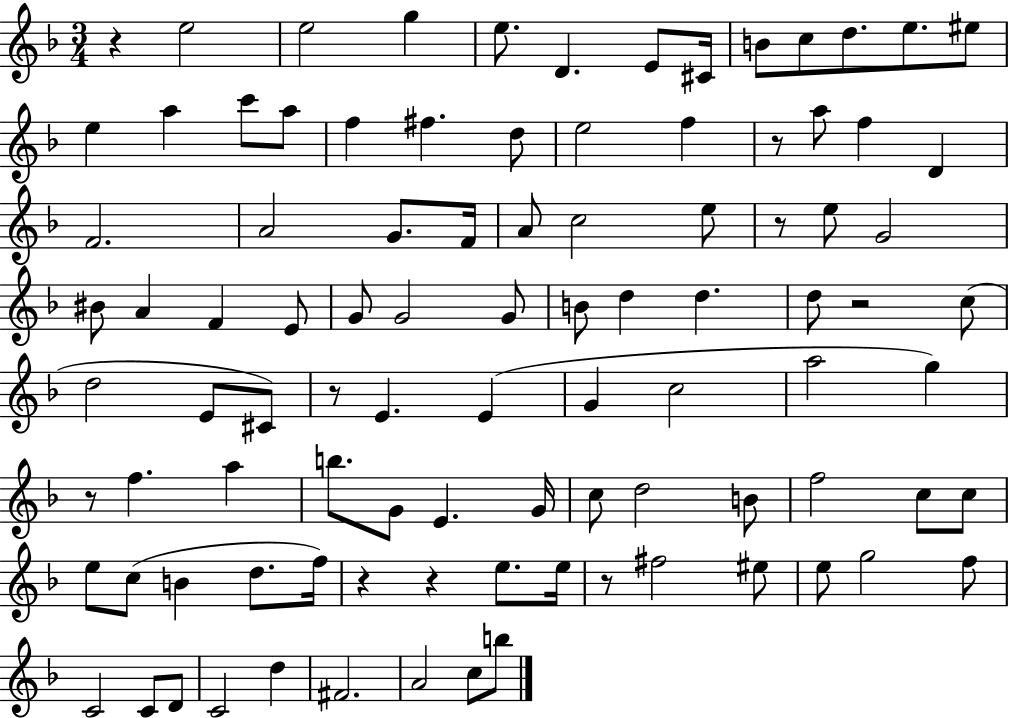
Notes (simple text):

R/q E5/h E5/h G5/q E5/e. D4/q. E4/e C#4/s B4/e C5/e D5/e. E5/e. E#5/e E5/q A5/q C6/e A5/e F5/q F#5/q. D5/e E5/h F5/q R/e A5/e F5/q D4/q F4/h. A4/h G4/e. F4/s A4/e C5/h E5/e R/e E5/e G4/h B#4/e A4/q F4/q E4/e G4/e G4/h G4/e B4/e D5/q D5/q. D5/e R/h C5/e D5/h E4/e C#4/e R/e E4/q. E4/q G4/q C5/h A5/h G5/q R/e F5/q. A5/q B5/e. G4/e E4/q. G4/s C5/e D5/h B4/e F5/h C5/e C5/e E5/e C5/e B4/q D5/e. F5/s R/q R/q E5/e. E5/s R/e F#5/h E#5/e E5/e G5/h F5/e C4/h C4/e D4/e C4/h D5/q F#4/h. A4/h C5/e B5/e